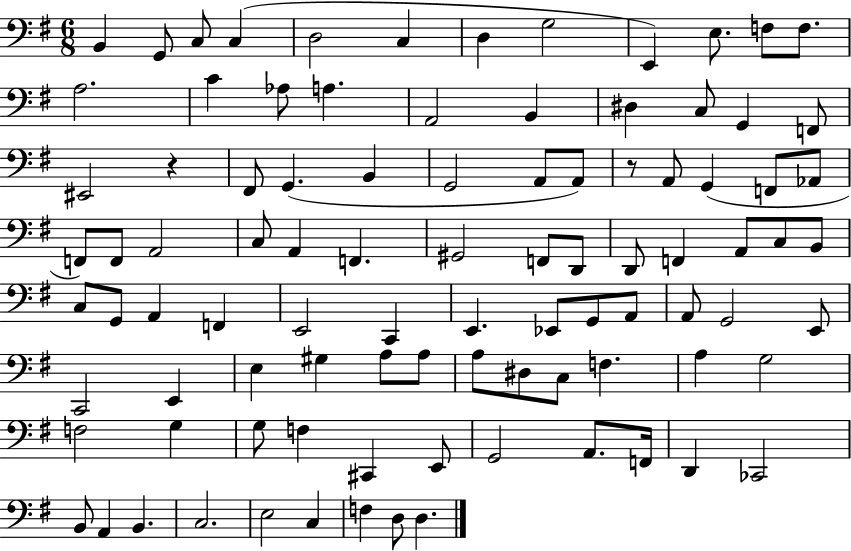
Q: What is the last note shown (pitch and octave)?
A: D3